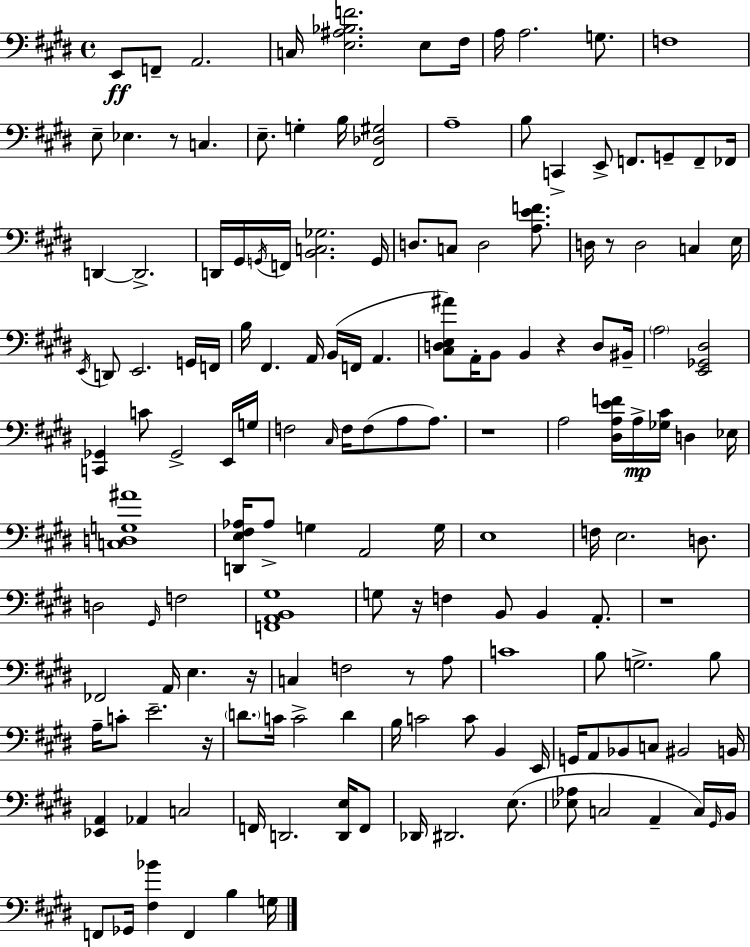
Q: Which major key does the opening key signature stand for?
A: E major